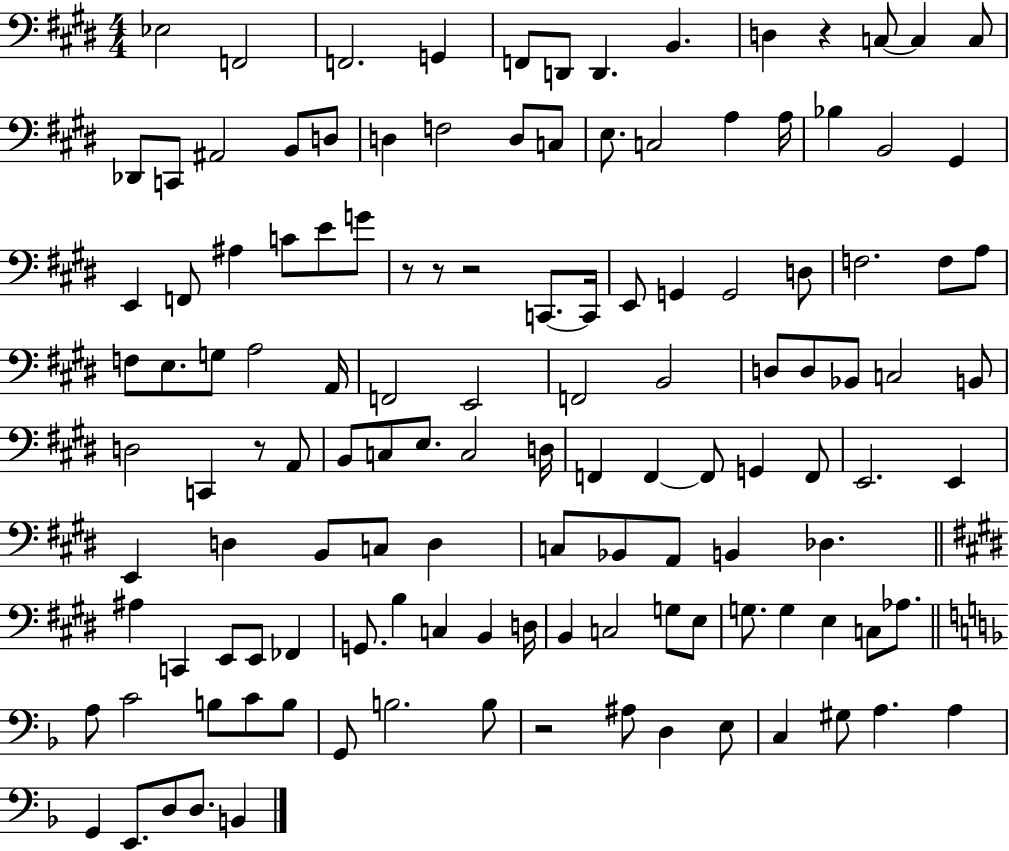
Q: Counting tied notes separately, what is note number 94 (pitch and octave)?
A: C3